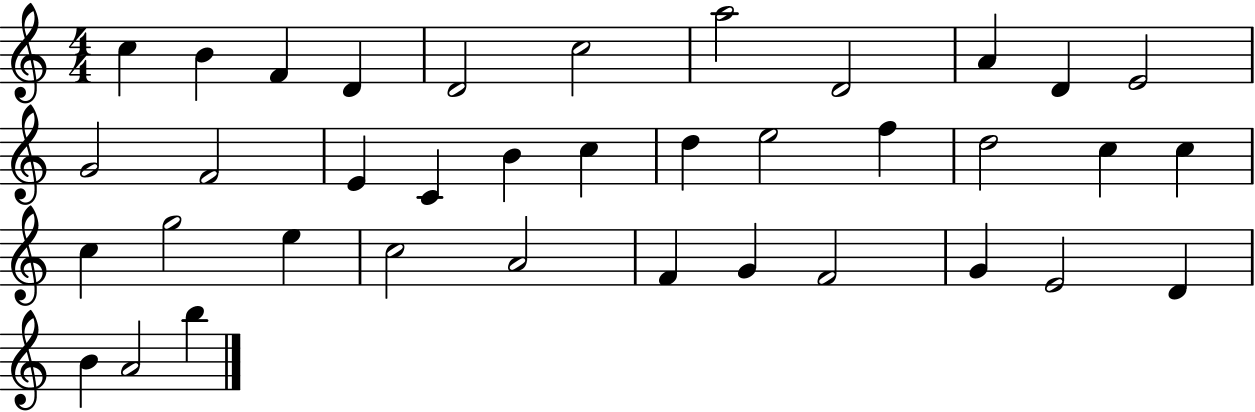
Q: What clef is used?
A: treble